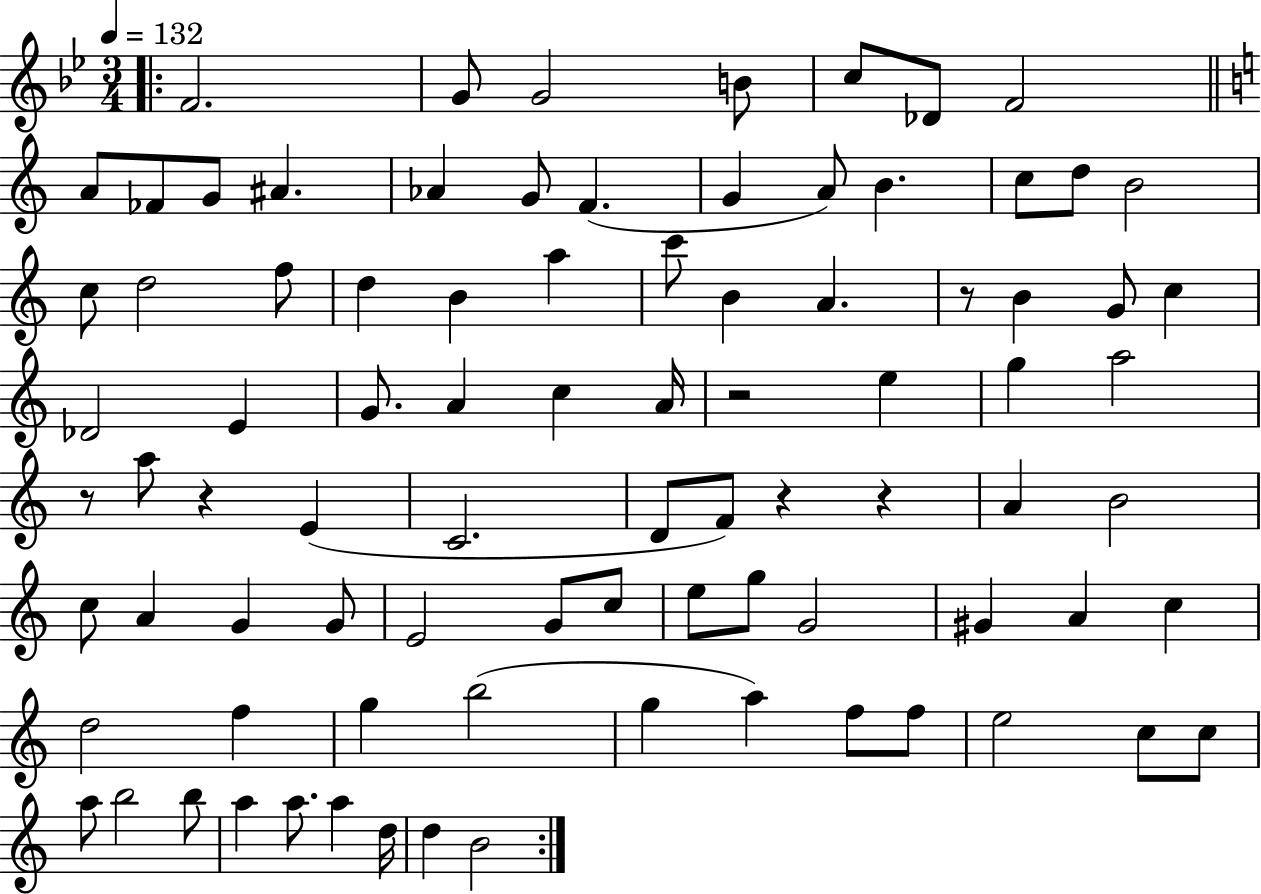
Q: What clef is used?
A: treble